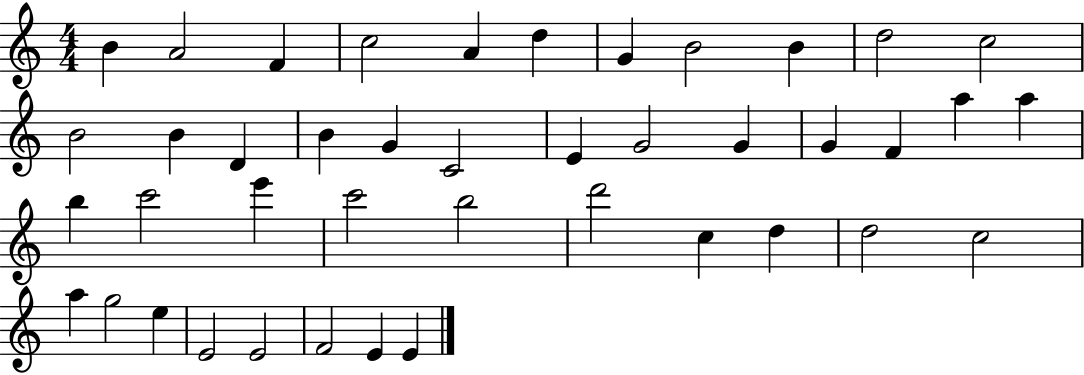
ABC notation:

X:1
T:
M:4/4
L:1/8
K:C
B2 A4 F2 | c4 A2 d2 | G2 B4 B2 | d4 c4 |
B4 B2 D2 | B2 G2 C4 | E2 G4 G2 | G2 F2 a2 a2 |
b2 c'4 e'2 | c'4 b4 | d'4 c2 d2 | d4 c4 |
a2 g4 e2 | E4 E4 | F4 E2 E2 |]